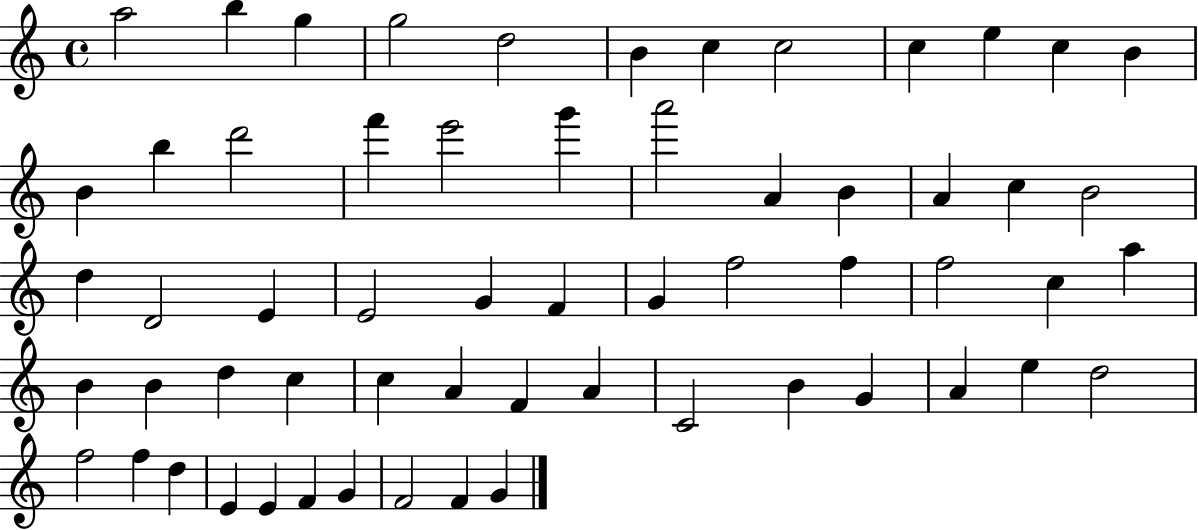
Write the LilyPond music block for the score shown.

{
  \clef treble
  \time 4/4
  \defaultTimeSignature
  \key c \major
  a''2 b''4 g''4 | g''2 d''2 | b'4 c''4 c''2 | c''4 e''4 c''4 b'4 | \break b'4 b''4 d'''2 | f'''4 e'''2 g'''4 | a'''2 a'4 b'4 | a'4 c''4 b'2 | \break d''4 d'2 e'4 | e'2 g'4 f'4 | g'4 f''2 f''4 | f''2 c''4 a''4 | \break b'4 b'4 d''4 c''4 | c''4 a'4 f'4 a'4 | c'2 b'4 g'4 | a'4 e''4 d''2 | \break f''2 f''4 d''4 | e'4 e'4 f'4 g'4 | f'2 f'4 g'4 | \bar "|."
}